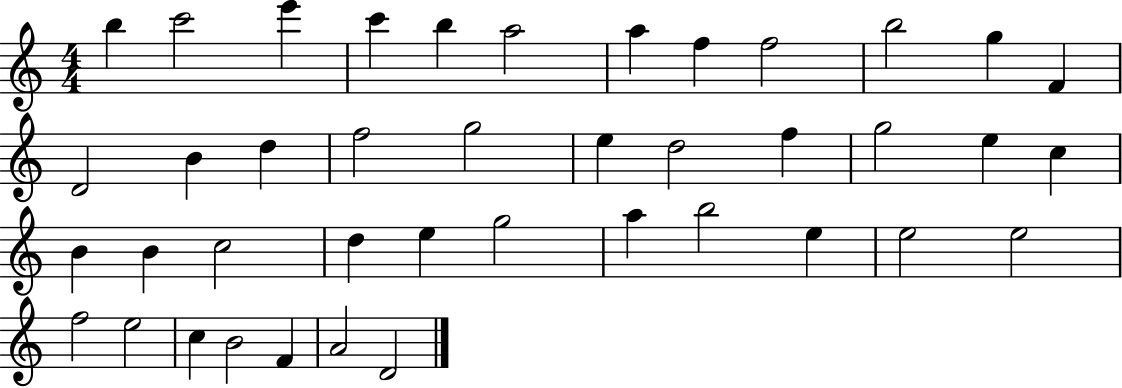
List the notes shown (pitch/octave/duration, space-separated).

B5/q C6/h E6/q C6/q B5/q A5/h A5/q F5/q F5/h B5/h G5/q F4/q D4/h B4/q D5/q F5/h G5/h E5/q D5/h F5/q G5/h E5/q C5/q B4/q B4/q C5/h D5/q E5/q G5/h A5/q B5/h E5/q E5/h E5/h F5/h E5/h C5/q B4/h F4/q A4/h D4/h